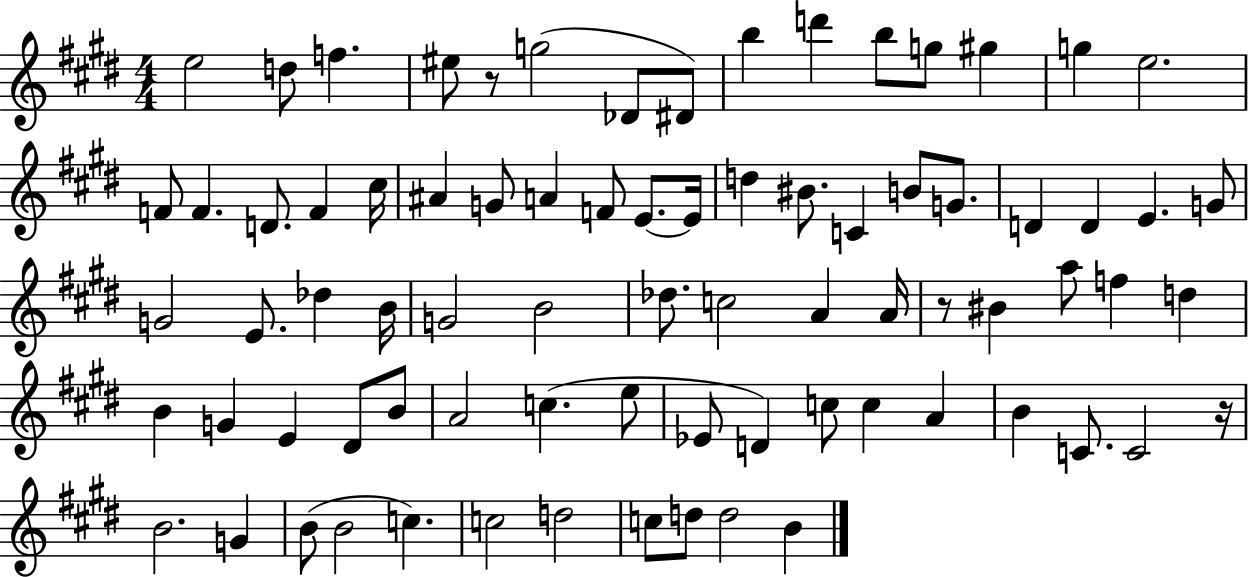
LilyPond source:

{
  \clef treble
  \numericTimeSignature
  \time 4/4
  \key e \major
  e''2 d''8 f''4. | eis''8 r8 g''2( des'8 dis'8) | b''4 d'''4 b''8 g''8 gis''4 | g''4 e''2. | \break f'8 f'4. d'8. f'4 cis''16 | ais'4 g'8 a'4 f'8 e'8.~ e'16 | d''4 bis'8. c'4 b'8 g'8. | d'4 d'4 e'4. g'8 | \break g'2 e'8. des''4 b'16 | g'2 b'2 | des''8. c''2 a'4 a'16 | r8 bis'4 a''8 f''4 d''4 | \break b'4 g'4 e'4 dis'8 b'8 | a'2 c''4.( e''8 | ees'8 d'4) c''8 c''4 a'4 | b'4 c'8. c'2 r16 | \break b'2. g'4 | b'8( b'2 c''4.) | c''2 d''2 | c''8 d''8 d''2 b'4 | \break \bar "|."
}